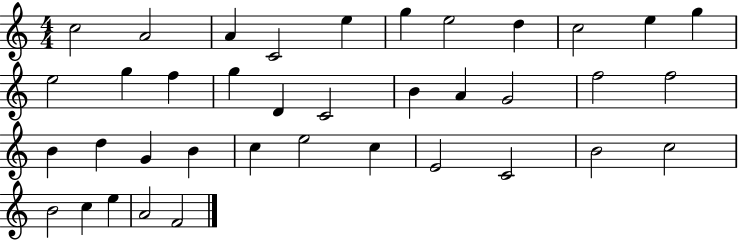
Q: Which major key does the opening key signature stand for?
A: C major